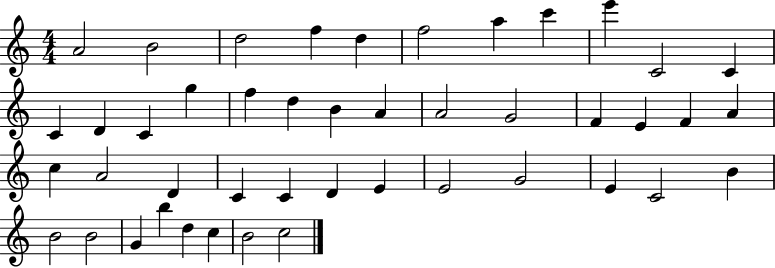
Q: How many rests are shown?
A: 0